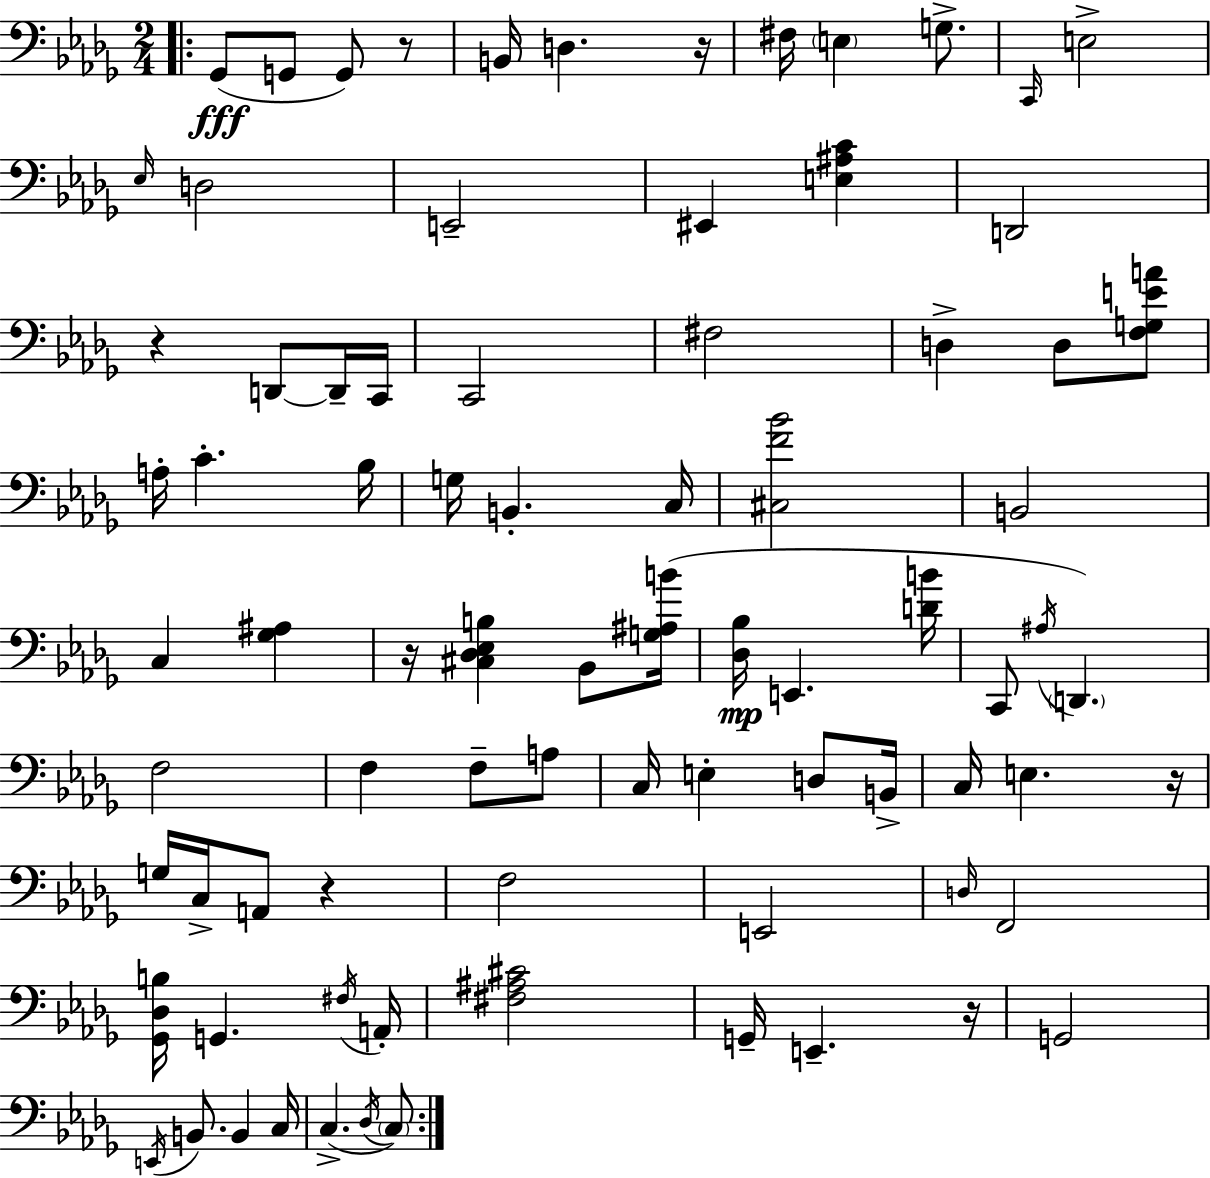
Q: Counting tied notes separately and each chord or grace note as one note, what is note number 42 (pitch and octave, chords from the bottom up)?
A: A#3